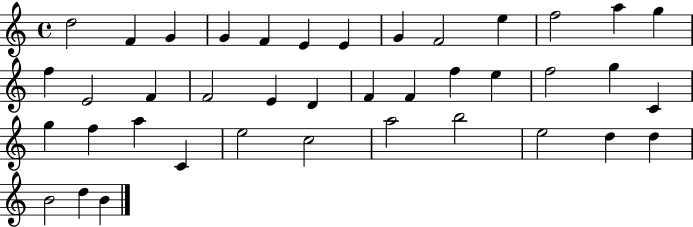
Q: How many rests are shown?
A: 0